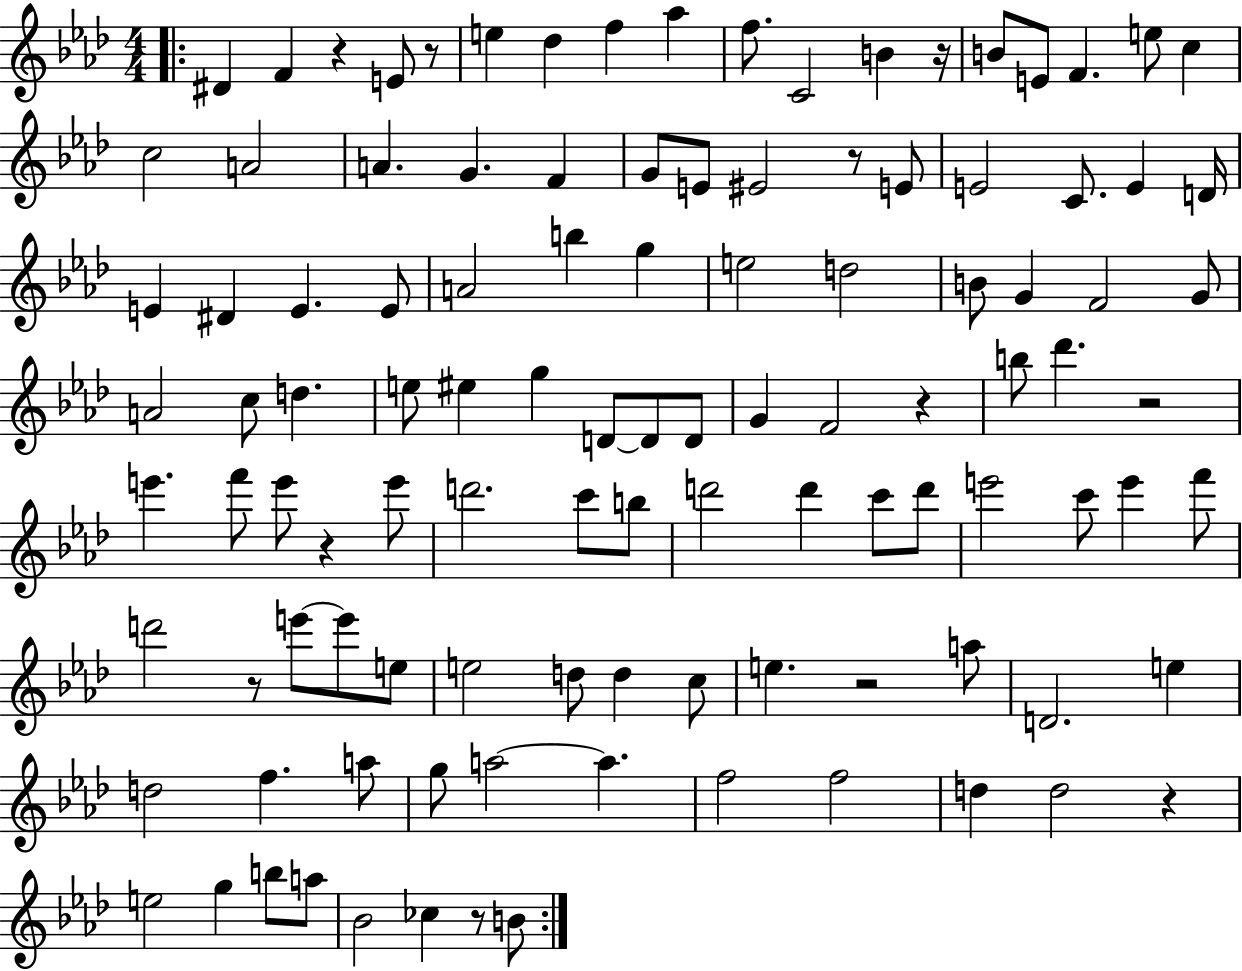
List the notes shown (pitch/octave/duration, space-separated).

D#4/q F4/q R/q E4/e R/e E5/q Db5/q F5/q Ab5/q F5/e. C4/h B4/q R/s B4/e E4/e F4/q. E5/e C5/q C5/h A4/h A4/q. G4/q. F4/q G4/e E4/e E#4/h R/e E4/e E4/h C4/e. E4/q D4/s E4/q D#4/q E4/q. E4/e A4/h B5/q G5/q E5/h D5/h B4/e G4/q F4/h G4/e A4/h C5/e D5/q. E5/e E#5/q G5/q D4/e D4/e D4/e G4/q F4/h R/q B5/e Db6/q. R/h E6/q. F6/e E6/e R/q E6/e D6/h. C6/e B5/e D6/h D6/q C6/e D6/e E6/h C6/e E6/q F6/e D6/h R/e E6/e E6/e E5/e E5/h D5/e D5/q C5/e E5/q. R/h A5/e D4/h. E5/q D5/h F5/q. A5/e G5/e A5/h A5/q. F5/h F5/h D5/q D5/h R/q E5/h G5/q B5/e A5/e Bb4/h Cb5/q R/e B4/e